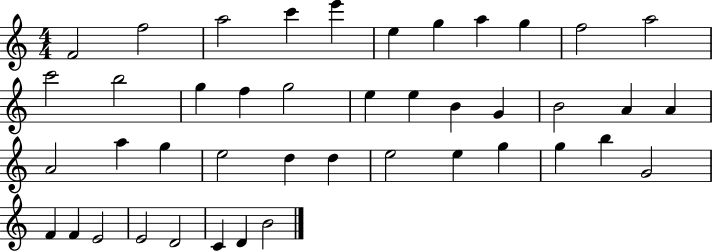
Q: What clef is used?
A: treble